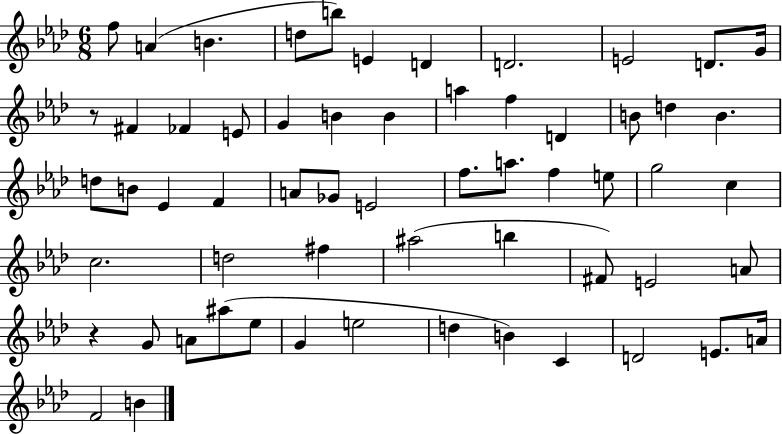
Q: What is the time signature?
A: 6/8